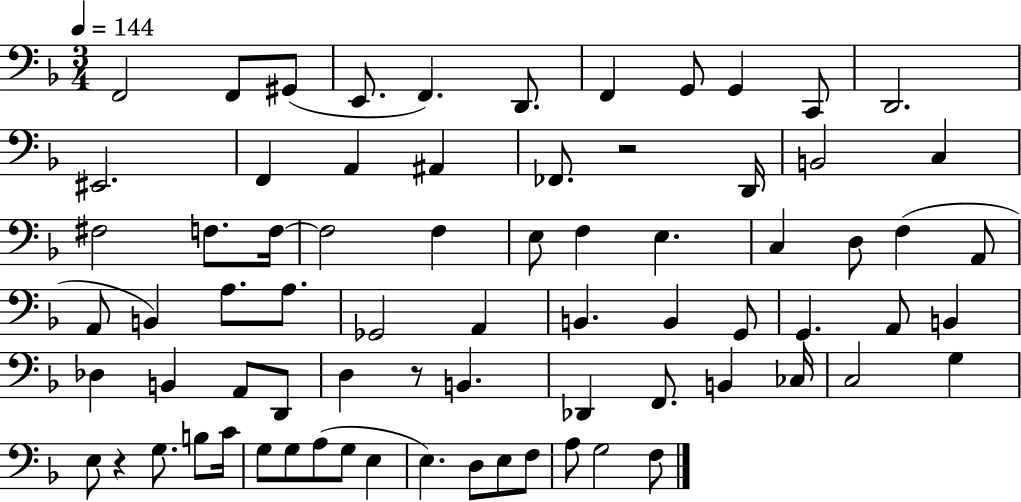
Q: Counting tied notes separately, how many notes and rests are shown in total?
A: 74